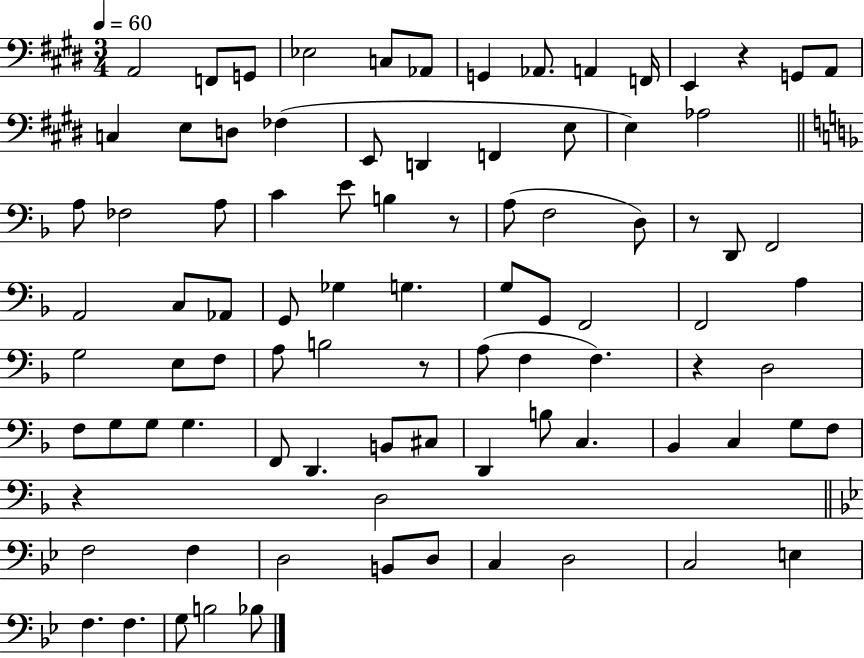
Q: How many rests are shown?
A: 6